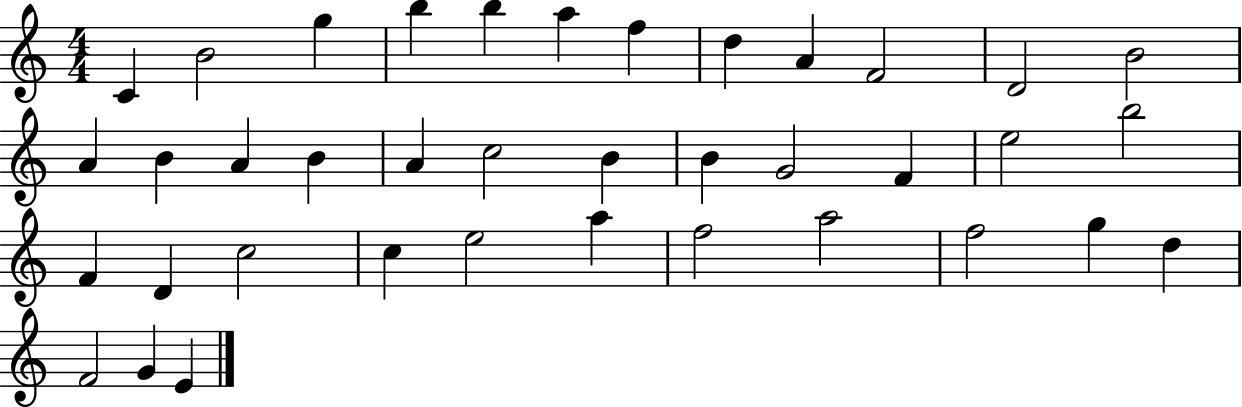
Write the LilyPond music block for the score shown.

{
  \clef treble
  \numericTimeSignature
  \time 4/4
  \key c \major
  c'4 b'2 g''4 | b''4 b''4 a''4 f''4 | d''4 a'4 f'2 | d'2 b'2 | \break a'4 b'4 a'4 b'4 | a'4 c''2 b'4 | b'4 g'2 f'4 | e''2 b''2 | \break f'4 d'4 c''2 | c''4 e''2 a''4 | f''2 a''2 | f''2 g''4 d''4 | \break f'2 g'4 e'4 | \bar "|."
}